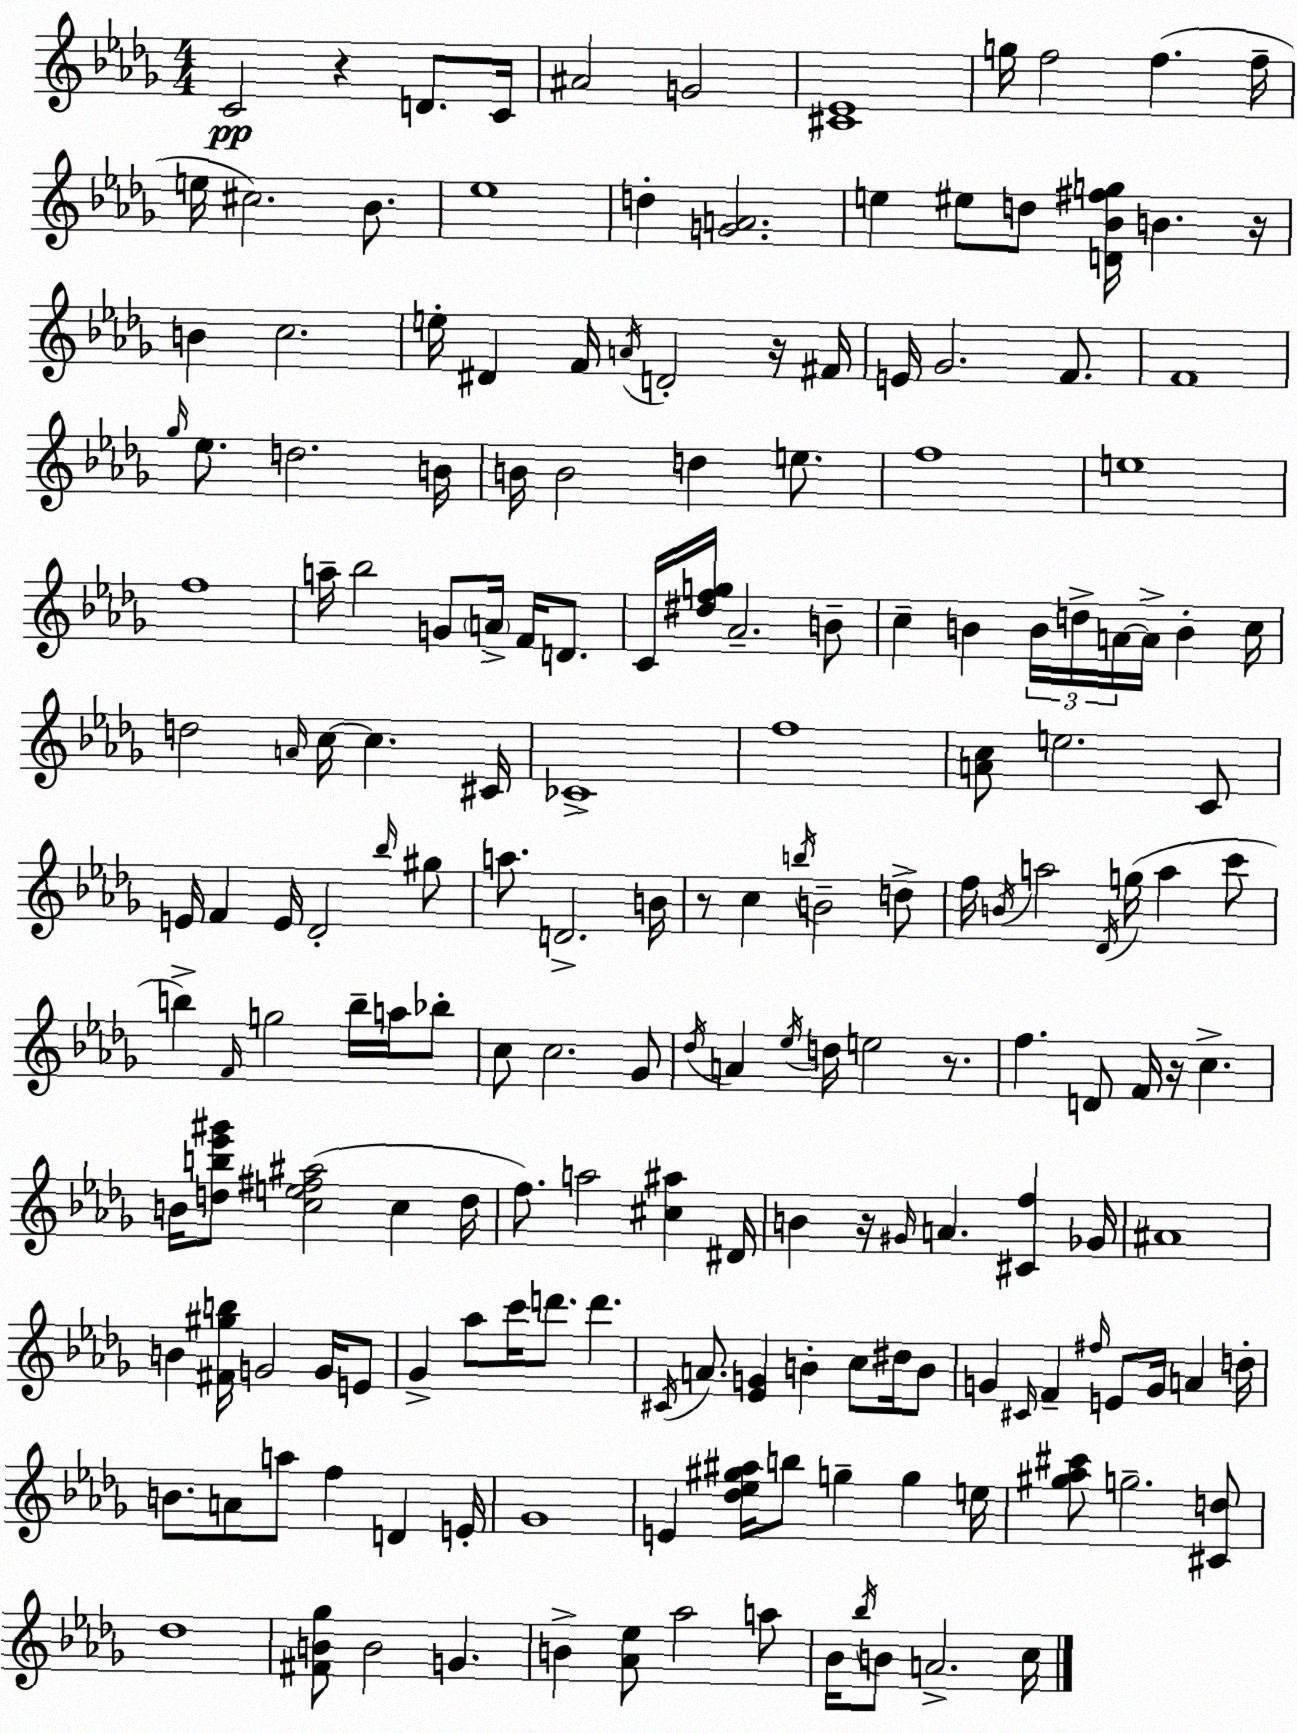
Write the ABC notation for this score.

X:1
T:
M:4/4
L:1/8
K:Bbm
!pp!C4 z2 =D3/2 C/2 | ^A4 =G4 | [^CE]8 | =g/2 f4 (f3 !tenuto!f/2 |
=e/2 ^c6) B3/2 | e8 | .=d2 [=G=A]6 | =e2 ^e =d [=DB^f=g]/2 =B3 z/2 |
=B2 c6 | .=e/2 ^D2 F/2 {/=A/2} .=D4 z/2 ^F/2 | =E/2 G6 F3/2 | F8 |
{g/2} e3/2 =d6 =B/2 | =B/2 =B4 =d2 =e3/2 | f8 | =e8 |
f8 | !tenuto!=a/2 b4 =G !accent!=A/2 F/2 =D3/2 | C/2 [^df=g]/2 !tenuto!A6 !tenuto!=B | !tenuto!c2 =B2 (3=B/2 !accent!=d/2 =A/2- !accent!=A/2 .=B2 c/2 |
=d4 {=A/2} c/2- c3 ^C/2 | !accent!_C8 | f8 | [=Ac] =e6 C |
=E/2 F2 =E/2 .D4 {b/2} ^g | =a3/2 !accent!=D6 =B/2 | z c2 {/=b/2} !tenuto!=B4 !accent!=d | f/2 {/=B/2} =a4 {/D/2} (=g/2 =a2 c' |
!accent!=b2) {F/2} =g4 !tenuto!=b/2 =a/2 ._b | c c6 G | {/d/2} =A2 {/e/2} =d/2 =e4 z3/2 | f3 =D F/2 z/2 !accent!c3 |
=B/2 [=d=be'^g'] ([c=e^f^a]4 c2 =d/2 | f3/2) =a4 [^c^a]2 ^D/2 | =B2 z/2 {^G/2} =A3 [^Cf]2 _G/2 | ^A8 |
=B2 [^F^g=b]/2 =G4 =G/2 =E | !accent!G2 a c'/2 =d'3/2 =d'3 | {/^C/2} =A3/2 [E=G]2 .=B2 =c ^d/2 =B | =G2 {^C/2} !tenuto!F2 {^f/2} =E =G/2 =A2 .=d/2 |
=B3/2 =A =a f2 =D2 .=E/2 | G8 | =E2 [d_e^g^a]/2 =b !tenuto!=g2 =g2 =e/2 | [^ga^c'] !tenuto!=g6 [^C=d] |
d8 | [^F=Bg] =B4 =G3 | !accent!=B2 [Ae] a4 =a | B/2 {/b/2} =B !accent!=A6 c/2 |]